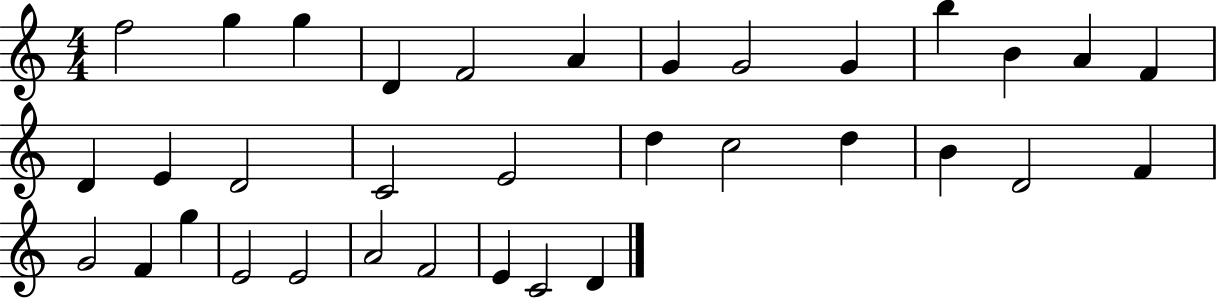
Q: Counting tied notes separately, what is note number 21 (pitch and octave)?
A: D5